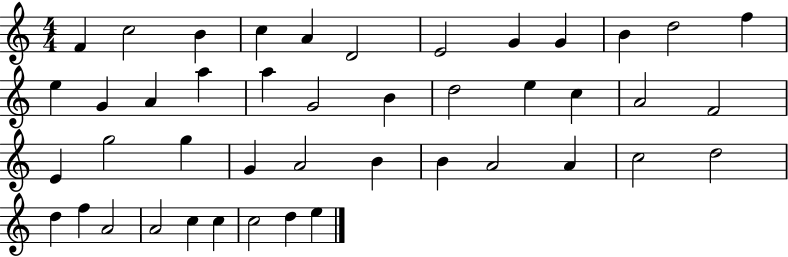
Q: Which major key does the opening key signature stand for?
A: C major